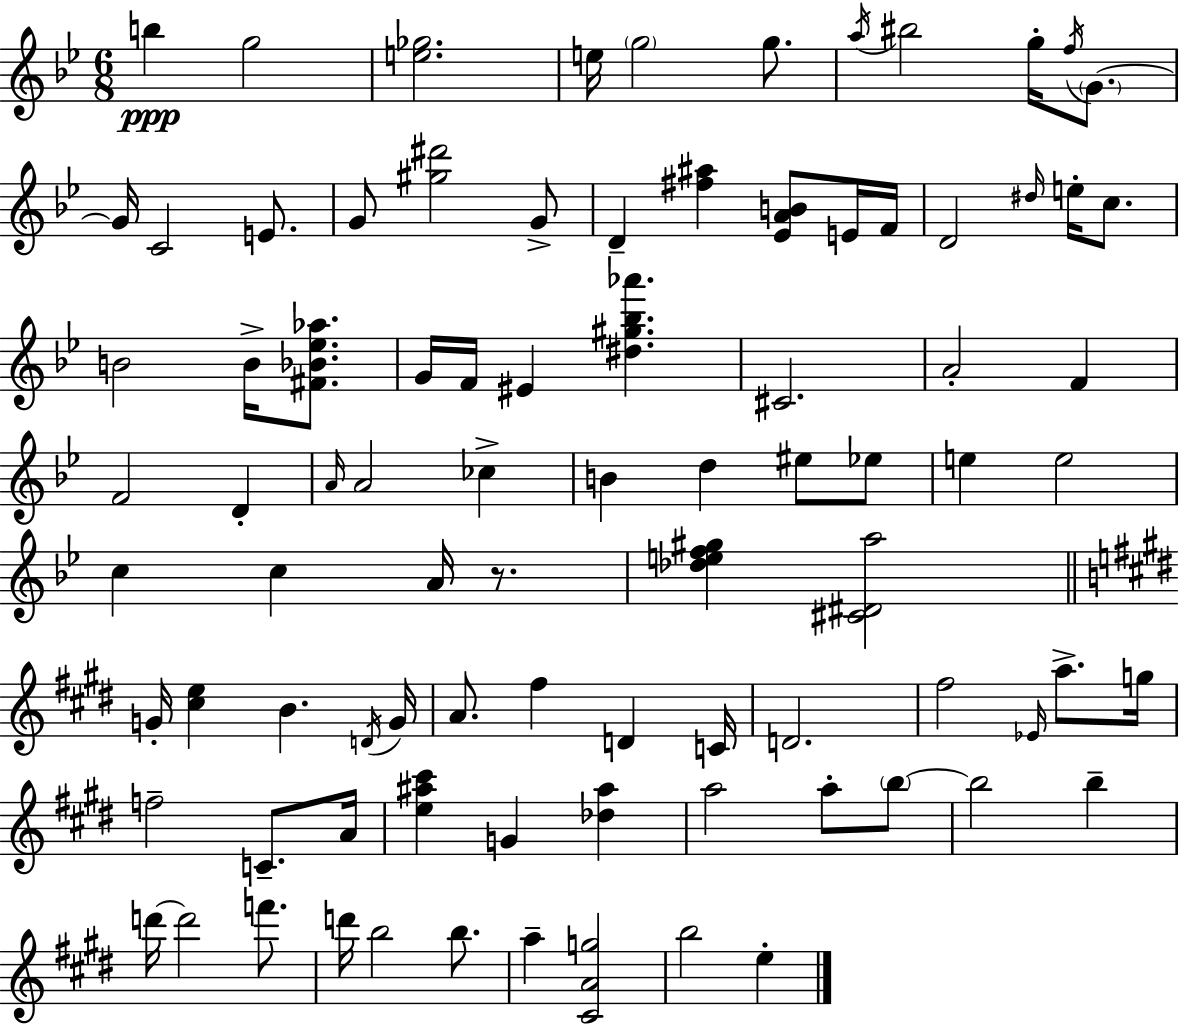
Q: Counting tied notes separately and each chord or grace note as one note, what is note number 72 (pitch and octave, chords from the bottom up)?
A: [Db5,A#5]